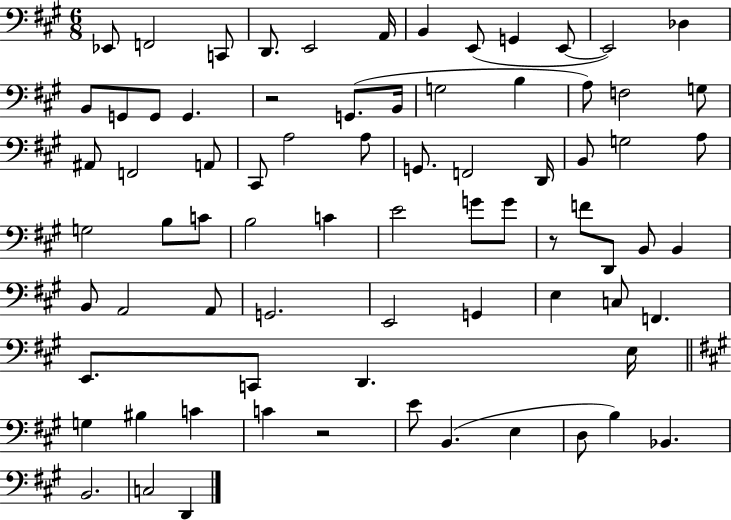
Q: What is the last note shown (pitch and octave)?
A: D2